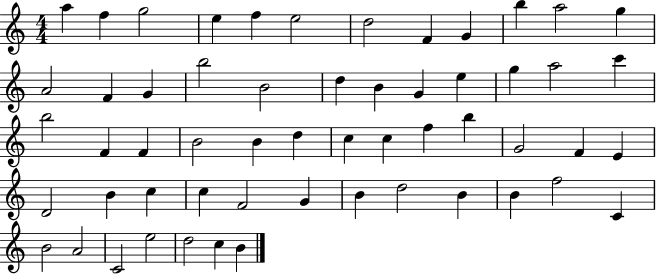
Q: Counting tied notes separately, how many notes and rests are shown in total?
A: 56